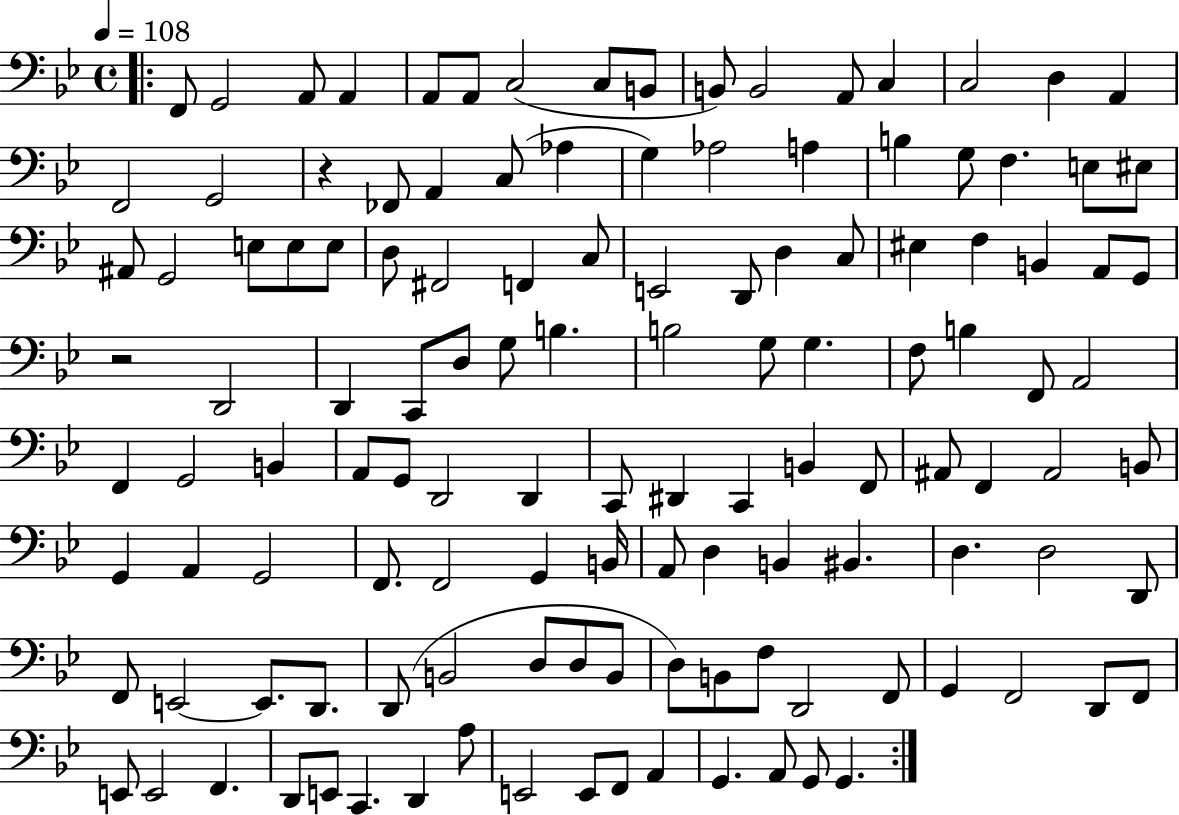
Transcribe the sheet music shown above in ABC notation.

X:1
T:
M:C
L:1/8
Q:1/4=108
K:Bb clef=bass
|: F,, G,,4 A,, A,,2 | A,, A,, (C,4 C, =B,, | =B,,) =B,,4 A,, C,2 | C,4 D,2 A,,2 |
F,,4 G,,4 | z2 _F,, A,,2 (C, _A,2 | G,2) _A,4 =A,2 | =B,2 G, F,3 =E, ^E, |
^A,, G,,4 =E, =E, =E, | D, ^F,,4 =F,,2 C, | =E,,4 D,, D,2 C, | ^E,2 F,2 =B,,2 A,, G,, |
z4 D,,4 | D,,2 C,, D, G, =B,3 | =B,4 G, G,3 | F, =B,2 F,, A,,4 |
F,,2 G,,4 =B,,2 | A,, G,, D,,4 D,,2 | C,, ^D,,2 C,,2 =B,,2 F,, | ^A,, F,,2 ^A,,4 =B,, |
G,,2 A,,2 G,,4 | F,,3/2 F,,4 G,,2 =B,,/2 | A,, D,2 =B,,2 ^B,,3 | D,3 D,4 D,, |
F,, =E,,4- =E,,3/2 D,,3/2 | (D,, =B,,4 D, D, =B,, | D,) =B,, F, D,,4 F,, | G,,2 F,,4 D,, F,, |
=E,, =E,,4 F,,3 | D,, =E,, C,,3 D,,2 A, | =E,,4 =E,, F,, A,,2 | G,,3 A,, G,, G,,3 :|